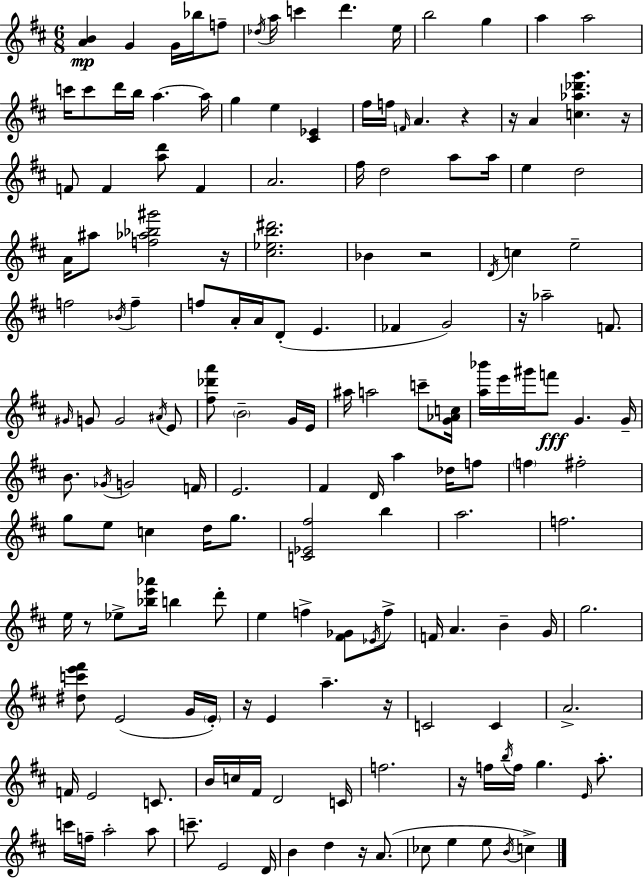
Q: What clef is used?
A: treble